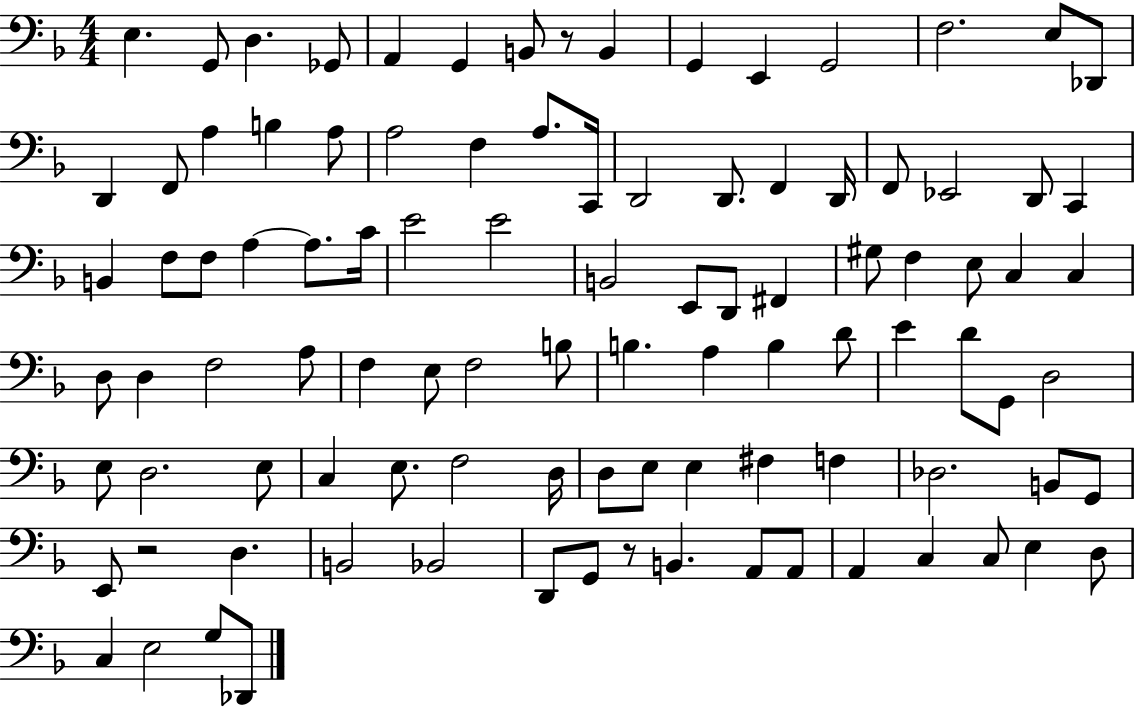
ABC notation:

X:1
T:
M:4/4
L:1/8
K:F clef=bass
E,3 G,, D,3 _G,, | A,,2 G,,2 =B,, z =B,,2 | G,,2 E,,2 G,,4 | F,6 E, _D,, |
D,,2 F,, A,2 =B,2 A, | A,4 F,2 A,3/2 C,,/2 | D,,4 D,,3/2 F,,2 D,,/2 | F,, _E,,4 D,, C,,2 |
=B,,2 F, F, A,2- A,3/2 C/2 | E4 E4 | =B,,4 E,, D,, ^F,,2 | ^G, F,2 E, C,2 C,2 |
D, D,2 F,4 A, | F,2 E, F,4 =B, | =B,3 A,2 =B,2 D | E2 D G,, D,4 |
E, D,6 E, | C,2 E,3/2 F,4 D,/2 | D, E, E,2 ^F,2 =F,2 | _D,6 =B,, G,, |
E,, z4 D,3 | =B,,4 _B,,4 | D,, G,, z =B,,3 A,, A,, | A,,2 C,2 C, E,2 D, |
C,2 E,4 G, _D,, |]